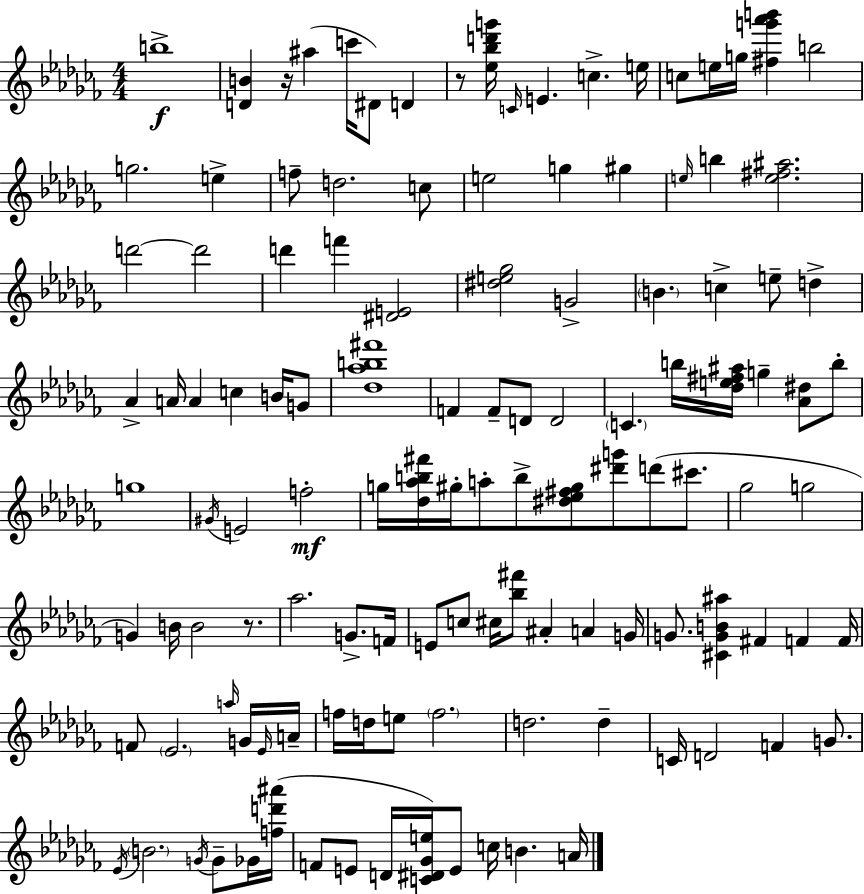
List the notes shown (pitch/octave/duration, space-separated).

B5/w [D4,B4]/q R/s A#5/q C6/s D#4/e D4/q R/e [Eb5,Bb5,D6,G6]/s {C4/s} E4/q. C5/q. E5/s C5/e E5/s G5/s [F#5,G6,Ab6,B6]/q B5/h G5/h. E5/q F5/e D5/h. C5/e E5/h G5/q G#5/q {E5/s} B5/q [E5,F#5,A#5]/h. D6/h D6/h D6/q F6/q [D#4,E4]/h [D#5,E5,Gb5]/h G4/h B4/q. C5/q E5/e D5/q Ab4/q A4/s A4/q C5/q B4/s G4/e [Db5,Ab5,B5,F#6]/w F4/q F4/e D4/e D4/h C4/q. B5/s [Db5,E5,F#5,A#5]/s G5/q [Ab4,D#5]/e B5/e G5/w {G#4/s} E4/h F5/h G5/s [Db5,Ab5,B5,F#6]/s G#5/s A5/e B5/e [D#5,Eb5,F#5,G#5]/e [D#6,G6]/e D6/e C#6/e. Gb5/h G5/h G4/q B4/s B4/h R/e. Ab5/h. G4/e. F4/s E4/e C5/e C#5/s [Bb5,F#6]/e A#4/q A4/q G4/s G4/e. [C#4,G4,B4,A#5]/q F#4/q F4/q F4/s F4/e Eb4/h. {A5/s} G4/s {Eb4/s} A4/s F5/s D5/s E5/e F5/h. D5/h. D5/q C4/s D4/h F4/q G4/e. {Eb4/s} B4/h. {G4/s} G4/e Gb4/s [F5,D6,A#6]/s F4/e E4/e D4/s [C4,D#4,Gb4,E5]/s E4/e C5/s B4/q. A4/s